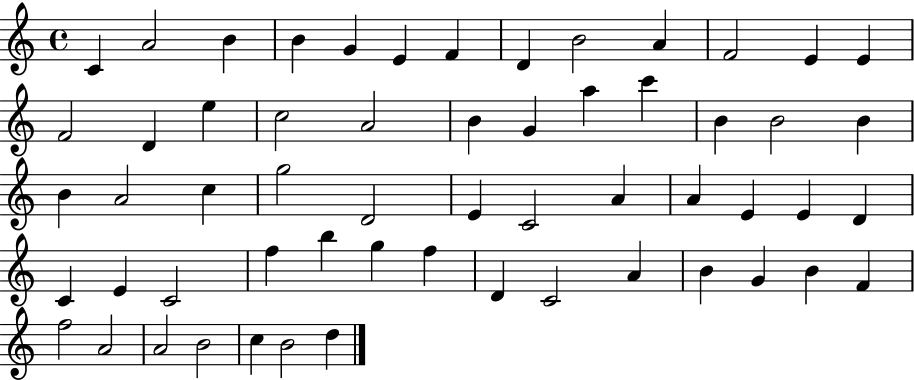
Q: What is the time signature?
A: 4/4